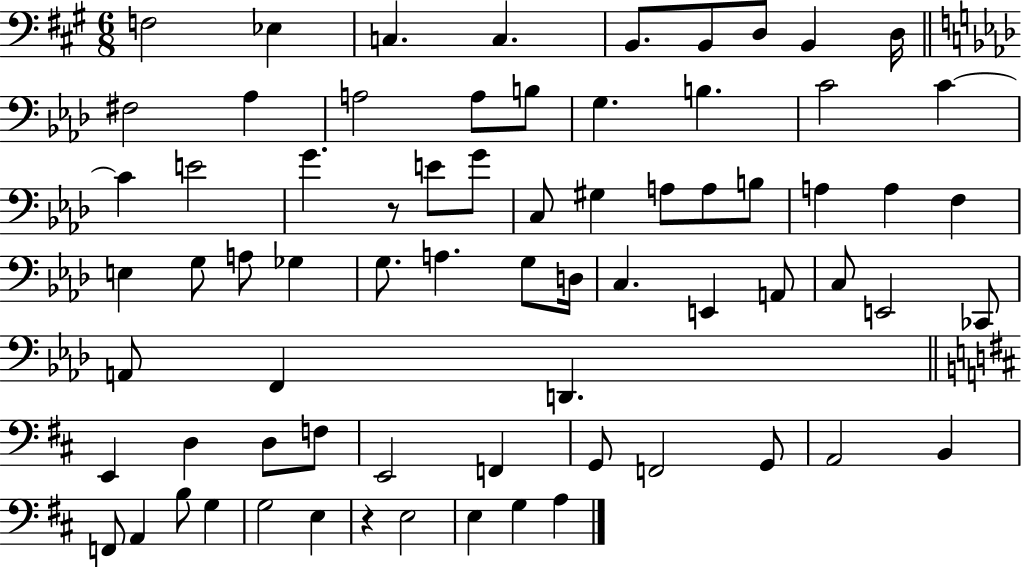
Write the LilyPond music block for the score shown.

{
  \clef bass
  \numericTimeSignature
  \time 6/8
  \key a \major
  f2 ees4 | c4. c4. | b,8. b,8 d8 b,4 d16 | \bar "||" \break \key aes \major fis2 aes4 | a2 a8 b8 | g4. b4. | c'2 c'4~ | \break c'4 e'2 | g'4. r8 e'8 g'8 | c8 gis4 a8 a8 b8 | a4 a4 f4 | \break e4 g8 a8 ges4 | g8. a4. g8 d16 | c4. e,4 a,8 | c8 e,2 ces,8 | \break a,8 f,4 d,4. | \bar "||" \break \key b \minor e,4 d4 d8 f8 | e,2 f,4 | g,8 f,2 g,8 | a,2 b,4 | \break f,8 a,4 b8 g4 | g2 e4 | r4 e2 | e4 g4 a4 | \break \bar "|."
}